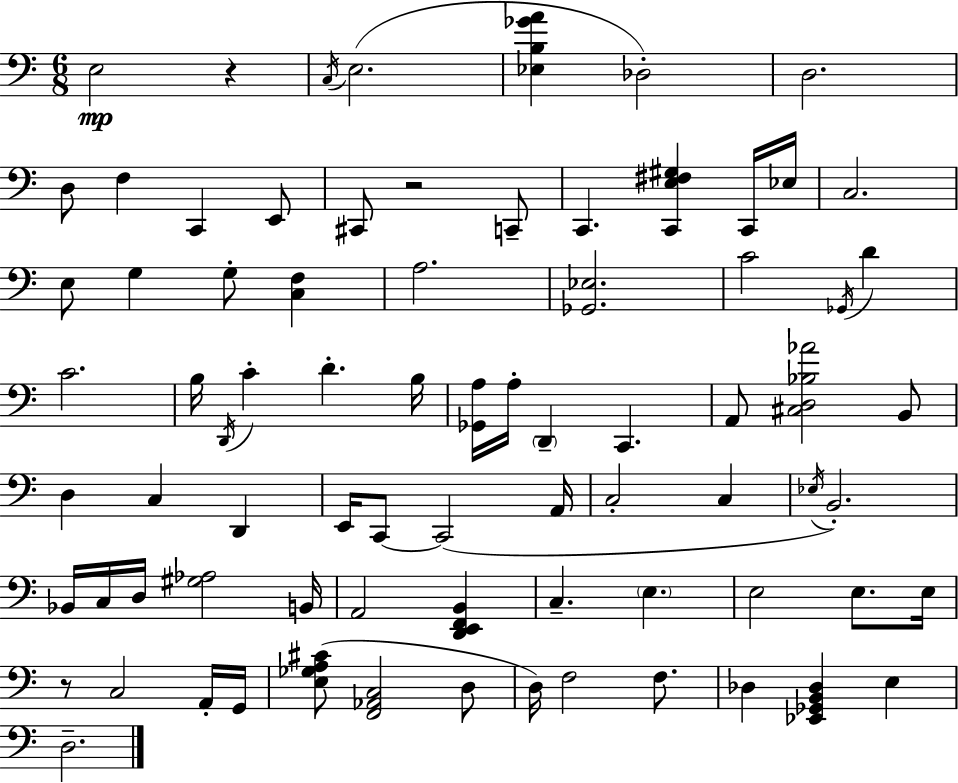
X:1
T:
M:6/8
L:1/8
K:C clef=bass
!mp!E,4 z2 | {/C,/2} (E,6 | [_E,B,_GA]2 ._D,4) | D,6 |
D, F,2 C,,2 E,, | ^C,, z4 !tenuto!=C,, | C,,3 [C,,E,^F,^G,]2 C,,/2 _E,/2 | C,6 |
E, G,2 .G, [C,F,]2 | A,6 | [_G,,_E,]6 | C4 {/_G,,/2} D2 |
C6 | B,/2 {/D,,/2} .C2 .D3 B,/2 | [_G,,A,]/2 .A,/2 !tenuto!D,,2 C,,3 | A,, [^C,D,_B,_A]4 =B,, |
D,2 C,2 D,,2 | E,,/2 C,,- (C,,4 A,,/2 | .C,4 C,2 | {/_E,/2} .B,,6) |
_B,,/2 C,/2 D,/2 [^G,_A,]4 =B,,/2 | A,,4 [D,,E,,F,,B,,]2 | !tenuto!C,3 E,3 | E,4 E,3/2 E,/2 |
z C,4 .A,,/2 G,,/2 | ([E,_G,A,^C] [F,,_A,,=C,]4 D, | D,/2) F,4 F,3/2 | _D,2 [_E,,_G,,B,,_D,]2 =E,2 |
!tenuto!D,6 |]